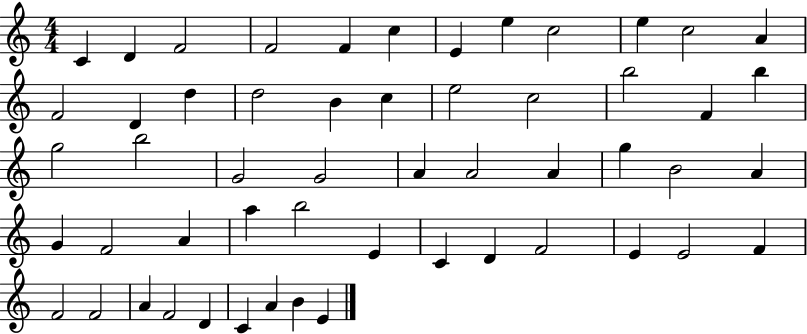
{
  \clef treble
  \numericTimeSignature
  \time 4/4
  \key c \major
  c'4 d'4 f'2 | f'2 f'4 c''4 | e'4 e''4 c''2 | e''4 c''2 a'4 | \break f'2 d'4 d''4 | d''2 b'4 c''4 | e''2 c''2 | b''2 f'4 b''4 | \break g''2 b''2 | g'2 g'2 | a'4 a'2 a'4 | g''4 b'2 a'4 | \break g'4 f'2 a'4 | a''4 b''2 e'4 | c'4 d'4 f'2 | e'4 e'2 f'4 | \break f'2 f'2 | a'4 f'2 d'4 | c'4 a'4 b'4 e'4 | \bar "|."
}